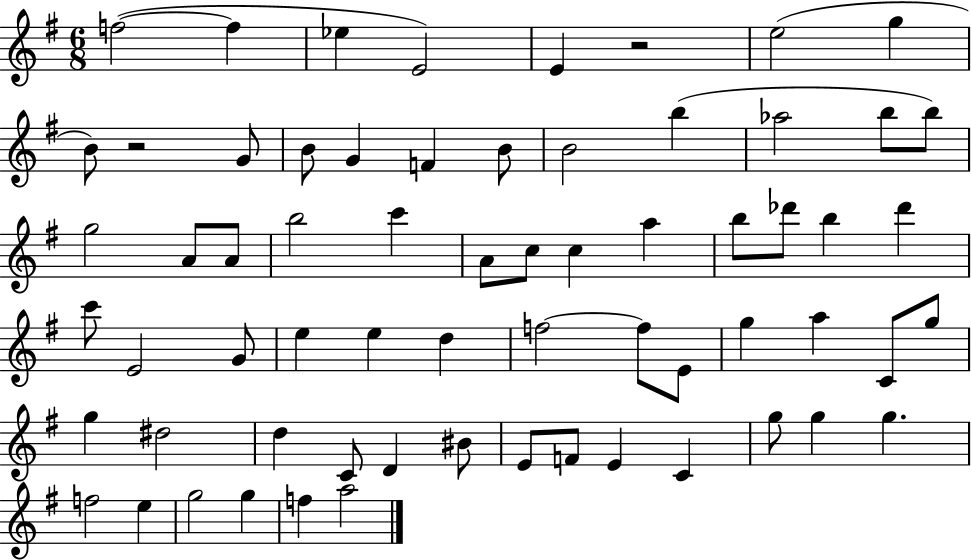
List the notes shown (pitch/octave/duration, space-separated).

F5/h F5/q Eb5/q E4/h E4/q R/h E5/h G5/q B4/e R/h G4/e B4/e G4/q F4/q B4/e B4/h B5/q Ab5/h B5/e B5/e G5/h A4/e A4/e B5/h C6/q A4/e C5/e C5/q A5/q B5/e Db6/e B5/q Db6/q C6/e E4/h G4/e E5/q E5/q D5/q F5/h F5/e E4/e G5/q A5/q C4/e G5/e G5/q D#5/h D5/q C4/e D4/q B#4/e E4/e F4/e E4/q C4/q G5/e G5/q G5/q. F5/h E5/q G5/h G5/q F5/q A5/h